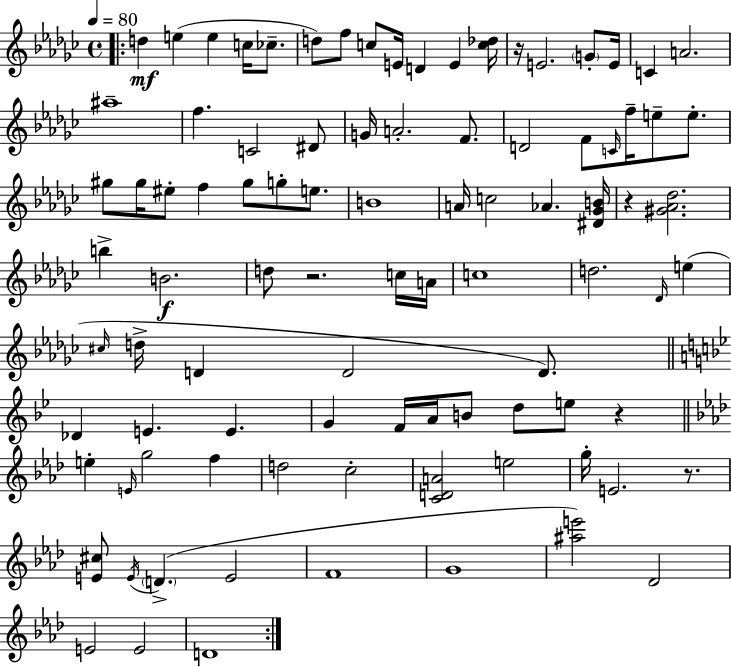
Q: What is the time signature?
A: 4/4